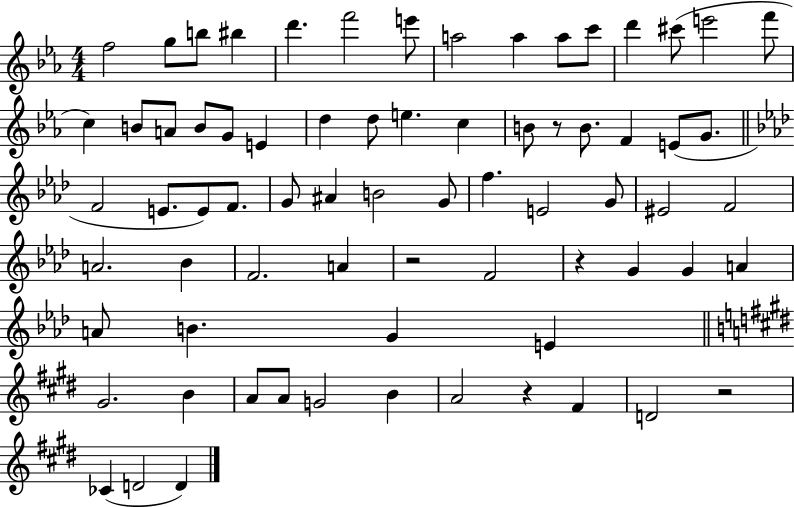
{
  \clef treble
  \numericTimeSignature
  \time 4/4
  \key ees \major
  f''2 g''8 b''8 bis''4 | d'''4. f'''2 e'''8 | a''2 a''4 a''8 c'''8 | d'''4 cis'''8( e'''2 f'''8 | \break c''4) b'8 a'8 b'8 g'8 e'4 | d''4 d''8 e''4. c''4 | b'8 r8 b'8. f'4 e'8( g'8. | \bar "||" \break \key aes \major f'2 e'8. e'8) f'8. | g'8 ais'4 b'2 g'8 | f''4. e'2 g'8 | eis'2 f'2 | \break a'2. bes'4 | f'2. a'4 | r2 f'2 | r4 g'4 g'4 a'4 | \break a'8 b'4. g'4 e'4 | \bar "||" \break \key e \major gis'2. b'4 | a'8 a'8 g'2 b'4 | a'2 r4 fis'4 | d'2 r2 | \break ces'4( d'2 d'4) | \bar "|."
}